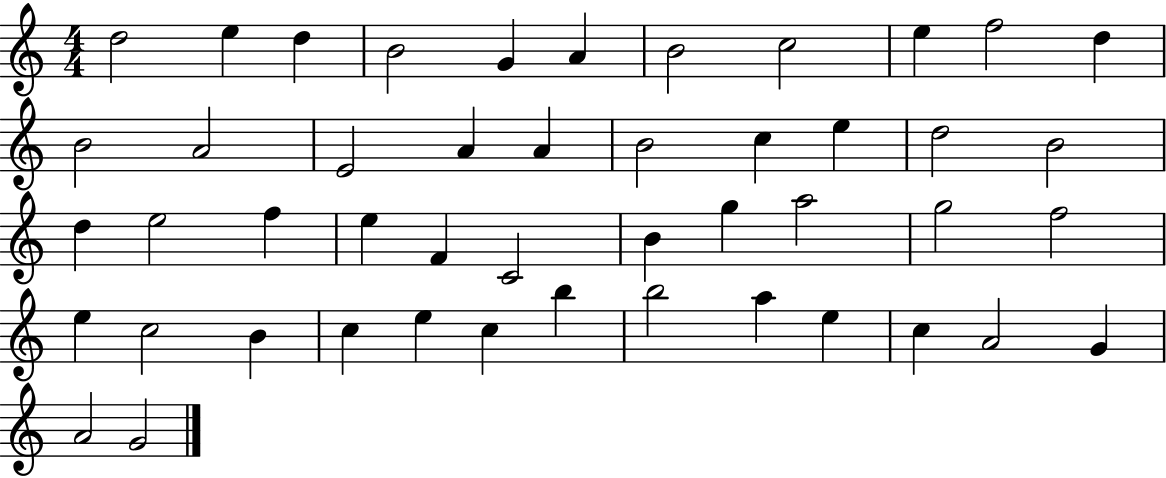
{
  \clef treble
  \numericTimeSignature
  \time 4/4
  \key c \major
  d''2 e''4 d''4 | b'2 g'4 a'4 | b'2 c''2 | e''4 f''2 d''4 | \break b'2 a'2 | e'2 a'4 a'4 | b'2 c''4 e''4 | d''2 b'2 | \break d''4 e''2 f''4 | e''4 f'4 c'2 | b'4 g''4 a''2 | g''2 f''2 | \break e''4 c''2 b'4 | c''4 e''4 c''4 b''4 | b''2 a''4 e''4 | c''4 a'2 g'4 | \break a'2 g'2 | \bar "|."
}